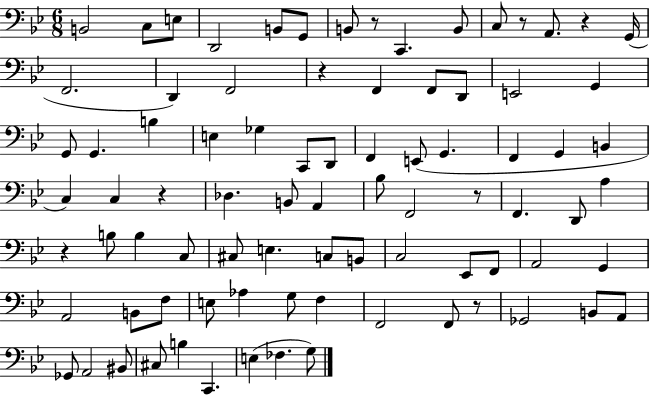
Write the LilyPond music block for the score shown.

{
  \clef bass
  \numericTimeSignature
  \time 6/8
  \key bes \major
  b,2 c8 e8 | d,2 b,8 g,8 | b,8 r8 c,4. b,8 | c8 r8 a,8. r4 g,16( | \break f,2. | d,4) f,2 | r4 f,4 f,8 d,8 | e,2 g,4 | \break g,8 g,4. b4 | e4 ges4 c,8 d,8 | f,4 e,8( g,4. | f,4 g,4 b,4 | \break c4) c4 r4 | des4. b,8 a,4 | bes8 f,2 r8 | f,4. d,8 a4 | \break r4 b8 b4 c8 | cis8 e4. c8 b,8 | c2 ees,8 f,8 | a,2 g,4 | \break a,2 b,8 f8 | e8 aes4 g8 f4 | f,2 f,8 r8 | ges,2 b,8 a,8 | \break ges,8 a,2 bis,8 | cis8 b4 c,4. | e4( fes4. g8) | \bar "|."
}